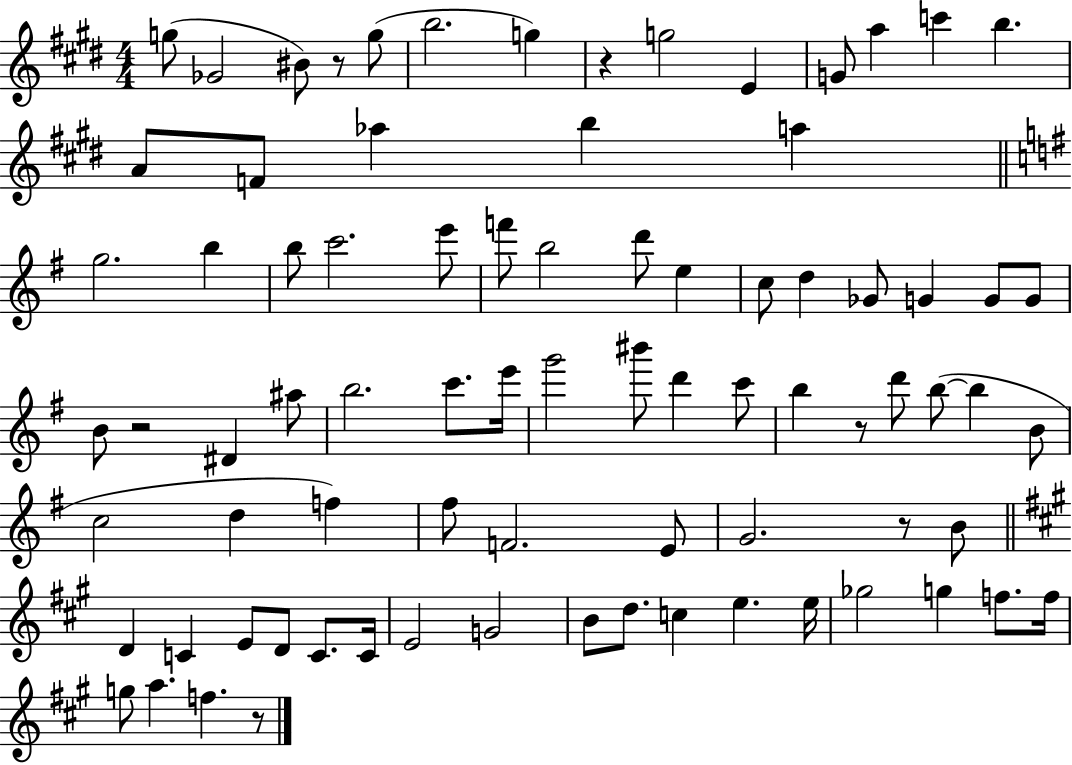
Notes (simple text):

G5/e Gb4/h B#4/e R/e G5/e B5/h. G5/q R/q G5/h E4/q G4/e A5/q C6/q B5/q. A4/e F4/e Ab5/q B5/q A5/q G5/h. B5/q B5/e C6/h. E6/e F6/e B5/h D6/e E5/q C5/e D5/q Gb4/e G4/q G4/e G4/e B4/e R/h D#4/q A#5/e B5/h. C6/e. E6/s G6/h B#6/e D6/q C6/e B5/q R/e D6/e B5/e B5/q B4/e C5/h D5/q F5/q F#5/e F4/h. E4/e G4/h. R/e B4/e D4/q C4/q E4/e D4/e C4/e. C4/s E4/h G4/h B4/e D5/e. C5/q E5/q. E5/s Gb5/h G5/q F5/e. F5/s G5/e A5/q. F5/q. R/e